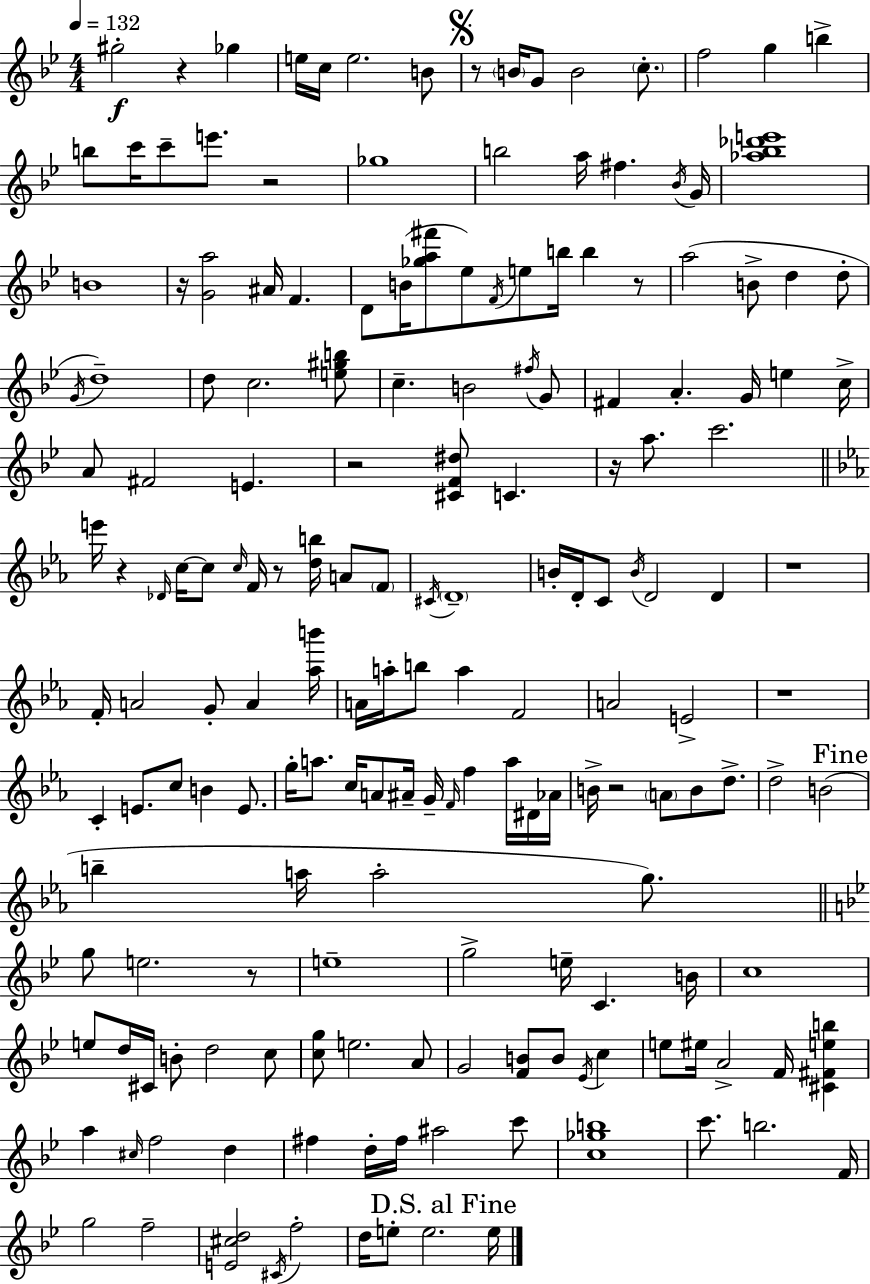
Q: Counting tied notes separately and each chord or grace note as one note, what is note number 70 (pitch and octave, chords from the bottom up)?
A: F4